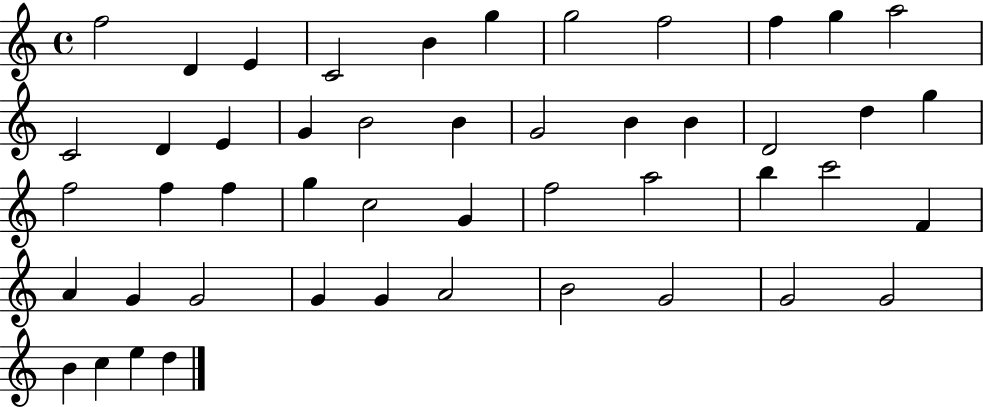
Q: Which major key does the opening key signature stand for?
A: C major